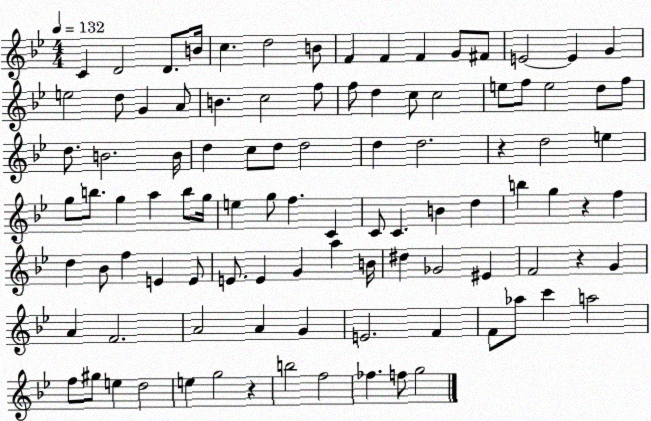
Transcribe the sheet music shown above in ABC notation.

X:1
T:
M:4/4
L:1/8
Q:1/4=132
K:Bb
C2 D4 D3/2 =B/2 | c3 d4 =B | F2 F2 F2 G ^F | =E4- =E2 G2 |
=e4 d G2 A | =B3 c4 f | f d2 c c4 | =e f =e4 d f |
d3/2 =B6 =B/2 | d2 c d d4 | d2 d6 | z2 d4 =e2 |
g =b3/2 g2 a2 =b g/2 | =e2 g f3 C2 | C C3 =B2 d2 | =b2 g2 z2 f2 |
d2 B f2 =E2 =E | =E3/2 =E2 G2 a2 =B/2 | ^d2 _G4 ^E2 | F4 z2 G2 |
A2 F6 | A4 A2 G2 | =E6 F2 | F _a c'2 =a4 |
f ^g =e2 d4 | =e2 g4 z2 | =b4 f4 | _f3 =f g4 |]